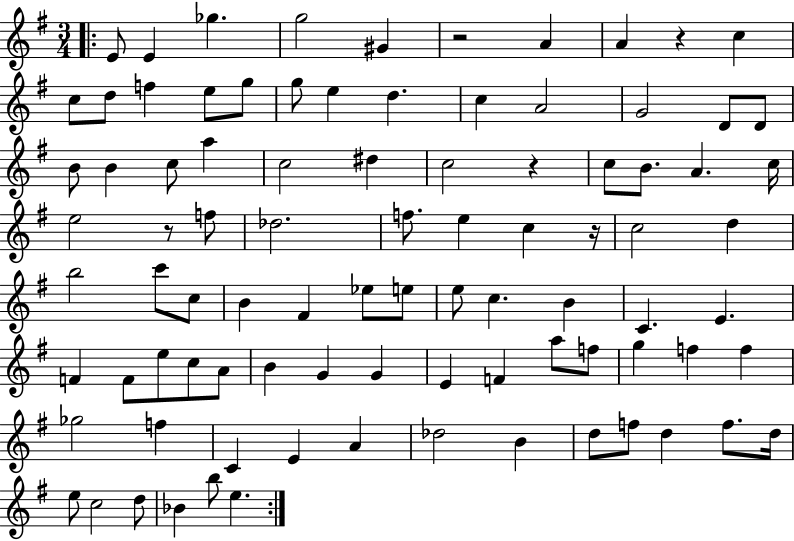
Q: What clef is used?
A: treble